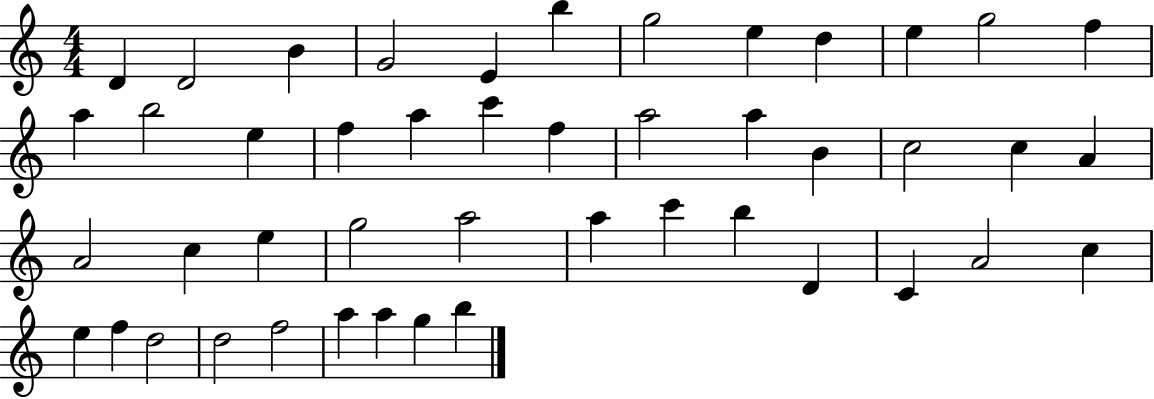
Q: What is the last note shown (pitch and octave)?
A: B5